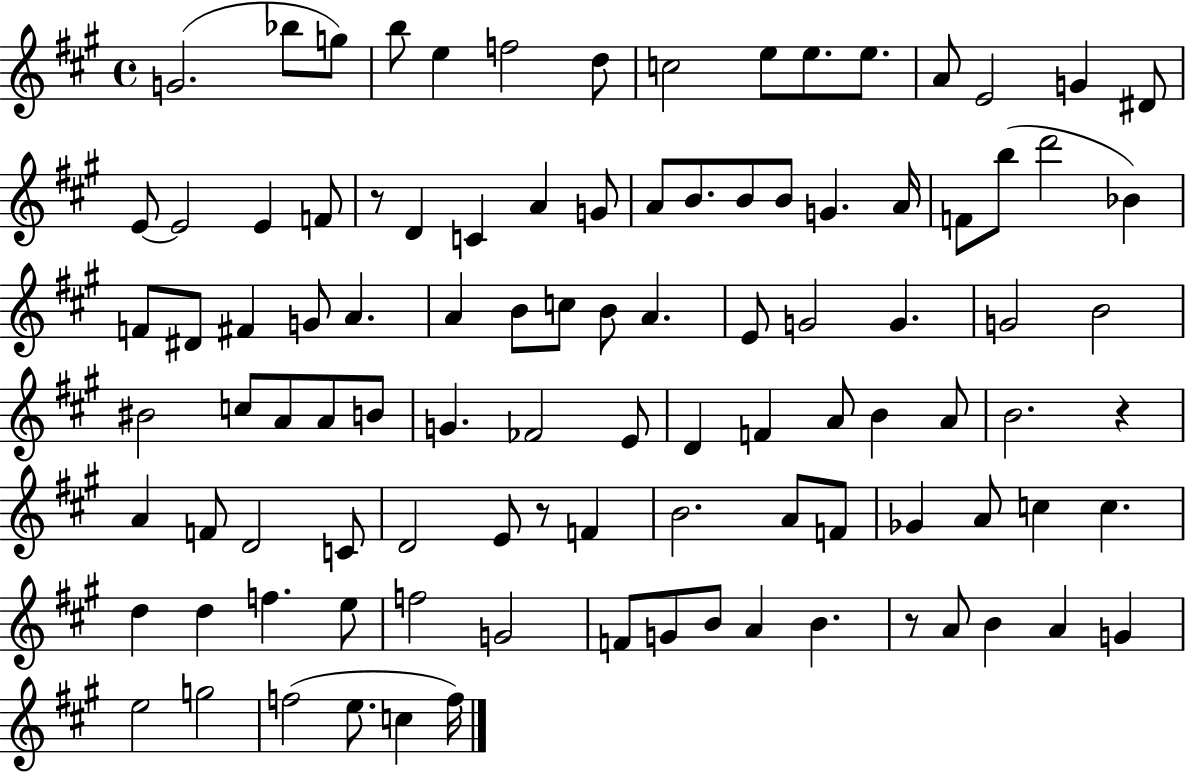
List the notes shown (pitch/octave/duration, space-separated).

G4/h. Bb5/e G5/e B5/e E5/q F5/h D5/e C5/h E5/e E5/e. E5/e. A4/e E4/h G4/q D#4/e E4/e E4/h E4/q F4/e R/e D4/q C4/q A4/q G4/e A4/e B4/e. B4/e B4/e G4/q. A4/s F4/e B5/e D6/h Bb4/q F4/e D#4/e F#4/q G4/e A4/q. A4/q B4/e C5/e B4/e A4/q. E4/e G4/h G4/q. G4/h B4/h B#4/h C5/e A4/e A4/e B4/e G4/q. Fb4/h E4/e D4/q F4/q A4/e B4/q A4/e B4/h. R/q A4/q F4/e D4/h C4/e D4/h E4/e R/e F4/q B4/h. A4/e F4/e Gb4/q A4/e C5/q C5/q. D5/q D5/q F5/q. E5/e F5/h G4/h F4/e G4/e B4/e A4/q B4/q. R/e A4/e B4/q A4/q G4/q E5/h G5/h F5/h E5/e. C5/q F5/s